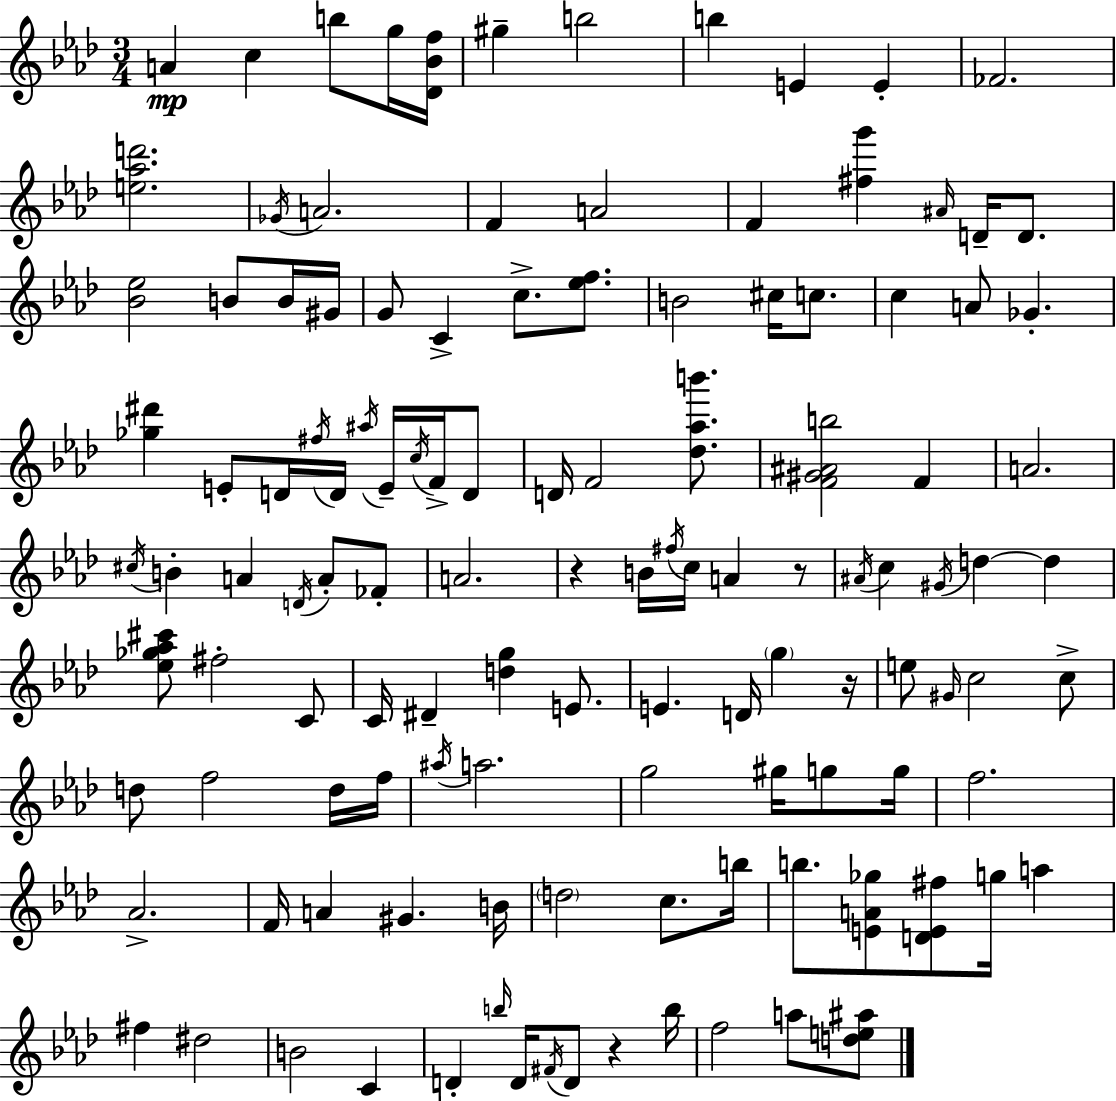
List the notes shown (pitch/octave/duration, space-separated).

A4/q C5/q B5/e G5/s [Db4,Bb4,F5]/s G#5/q B5/h B5/q E4/q E4/q Fb4/h. [E5,Ab5,D6]/h. {Gb4/s} A4/h. F4/q A4/h F4/q [F#5,G6]/q {A#4/s} D4/s D4/e. [Bb4,Eb5]/h B4/e B4/s G#4/s G4/e C4/q C5/e. [Eb5,F5]/e. B4/h C#5/s C5/e. C5/q A4/e Gb4/q. [Gb5,D#6]/q E4/e D4/s {F#5/s} D4/s {A#5/s} E4/s {C5/s} F4/s D4/e D4/s F4/h [Db5,Ab5,B6]/e. [F4,G#4,A#4,B5]/h F4/q A4/h. {C#5/s} B4/q A4/q {D4/s} A4/e Fb4/e A4/h. R/q B4/s {F#5/s} C5/s A4/q R/e {A#4/s} C5/q {G#4/s} D5/q D5/q [Eb5,Gb5,Ab5,C#6]/e F#5/h C4/e C4/s D#4/q [D5,G5]/q E4/e. E4/q. D4/s G5/q R/s E5/e {G#4/s} C5/h C5/e D5/e F5/h D5/s F5/s {A#5/s} A5/h. G5/h G#5/s G5/e G5/s F5/h. Ab4/h. F4/s A4/q G#4/q. B4/s D5/h C5/e. B5/s B5/e. [E4,A4,Gb5]/e [D4,E4,F#5]/e G5/s A5/q F#5/q D#5/h B4/h C4/q D4/q {B5/s} D4/s {F#4/s} D4/e R/q B5/s F5/h A5/e [D5,E5,A#5]/e